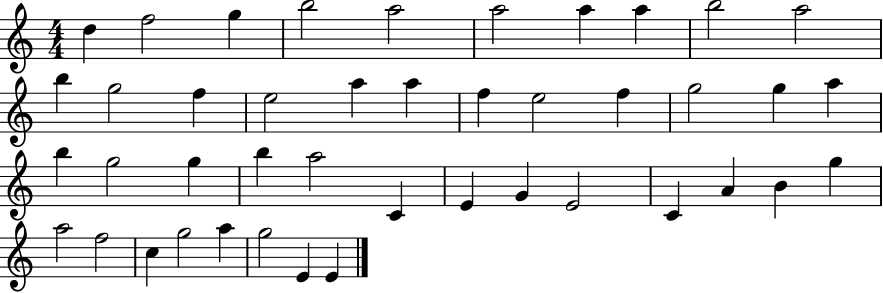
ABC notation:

X:1
T:
M:4/4
L:1/8
K:C
d2 f4 g2 | b4 a4 | a4 a2 a2 | b4 a4 |
b2 g4 f2 | e4 a2 a2 | f2 e4 f2 | g4 g2 a2 |
b2 g4 g2 | b2 a4 C2 | E2 G2 E4 | C2 A2 B2 g2 |
a4 f4 | c2 g4 a2 | g4 E2 E2 |]